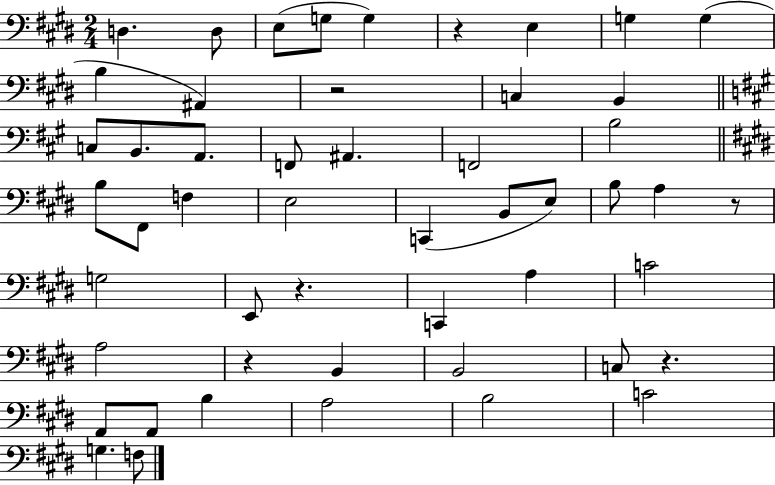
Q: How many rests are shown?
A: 6